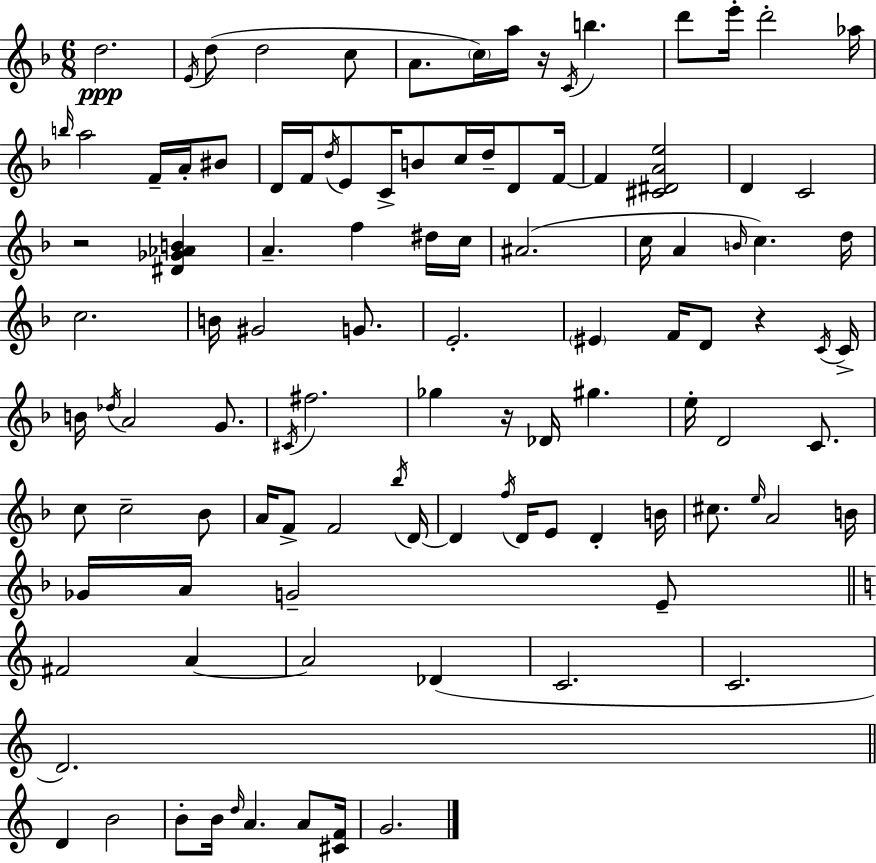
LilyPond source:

{
  \clef treble
  \numericTimeSignature
  \time 6/8
  \key d \minor
  d''2.\ppp | \acciaccatura { e'16 }( d''8 d''2 c''8 | a'8. \parenthesize c''16) a''16 r16 \acciaccatura { c'16 } b''4. | d'''8 e'''16-. d'''2-. aes''16 | \break \grace { b''16 } a''2 f'16-- a'16-. bis'8 | d'16 f'16 \acciaccatura { d''16 } e'8 c'16-> b'8 c''16 d''16-- d'8 f'16~ | f'4 <cis' dis' a' e''>2 | d'4 c'2 | \break r2 <dis' ges' aes' b'>4 | a'4.-- f''4 dis''16 c''16 | ais'2.( | c''16 a'4 \grace { b'16 } c''4.) d''16 | \break c''2. | b'16 gis'2 g'8. | e'2.-. | \parenthesize eis'4 f'16 d'8 r4 \acciaccatura { c'16 } c'16-> | \break b'16 \acciaccatura { des''16 } a'2 g'8. | \acciaccatura { cis'16 } fis''2. | ges''4 r16 des'16 gis''4. | e''16-. d'2 c'8. | \break c''8 c''2-- bes'8 | a'16 f'8-> f'2 \acciaccatura { bes''16 } d'16~ | d'4 \acciaccatura { f''16 } d'16 e'8 d'4-. b'16 | cis''8. \grace { e''16 } a'2 b'16 | \break ges'16 a'16 g'2-- e'8-- | \bar "||" \break \key c \major fis'2 a'4~ | a'2 des'4( | c'2. | c'2. | \break d'2.) | \bar "||" \break \key a \minor d'4 b'2 | b'8-. b'16 \grace { d''16 } a'4. a'8 <cis' f'>16 | g'2. | \bar "|."
}